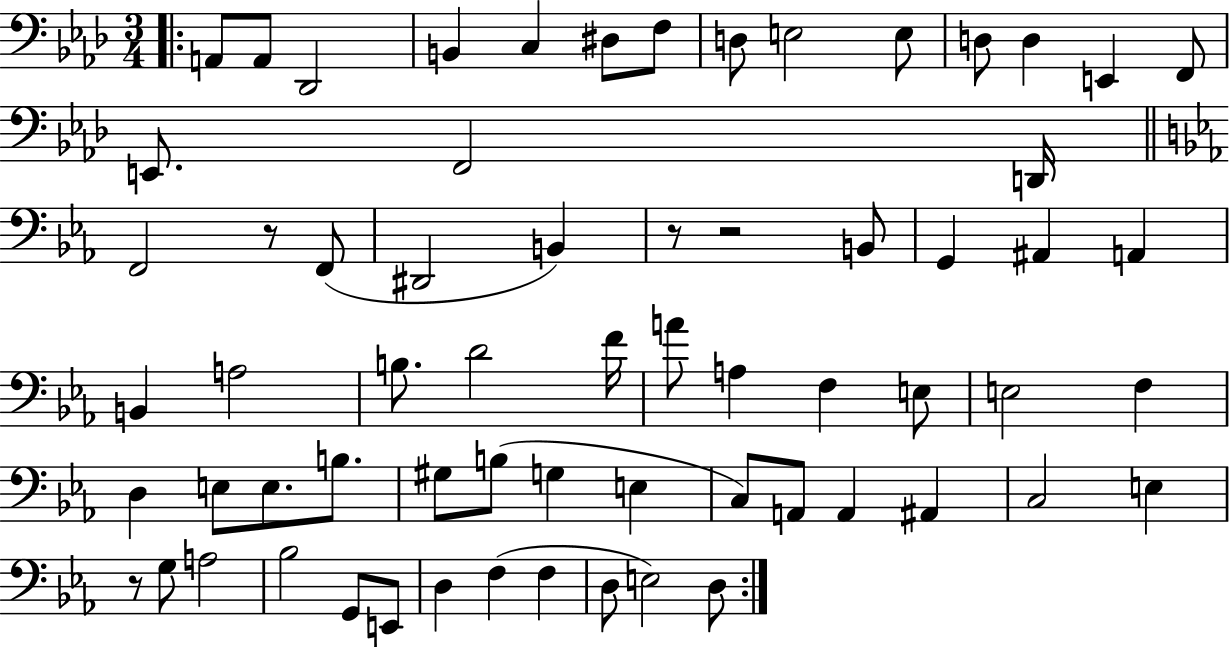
X:1
T:
M:3/4
L:1/8
K:Ab clef=bass
|: =A,, =A,, D,,4 | =B,,2 C,2 ^D, F, | =D, =E,4 =E, | =D, =D,2 =E,,2 F,, |
=E,,3/2 F,,4 =D,,/2 ||
K:Eb clef=bass
F,,4 z (F,, | ^D,,4 =B,,2) | z z4 =B,, | G,,2 ^A,,2 =A,,2 |
=B,,2 =A,4 | =B,3/2 D4 F/2 | =A =A,2 F,2 =E, | =E,4 F,2 |
D,2 =E, =E,3/2 =B,3/2 | ^G, (=B, =G,2 =E,2 | C,) =A,, =A,,2 ^A,,2 | C,4 =E,2 |
z G, =A,4 | B,4 G,, =E,, | D,2 (F,2 F,2 | D, =E,4) D, :|